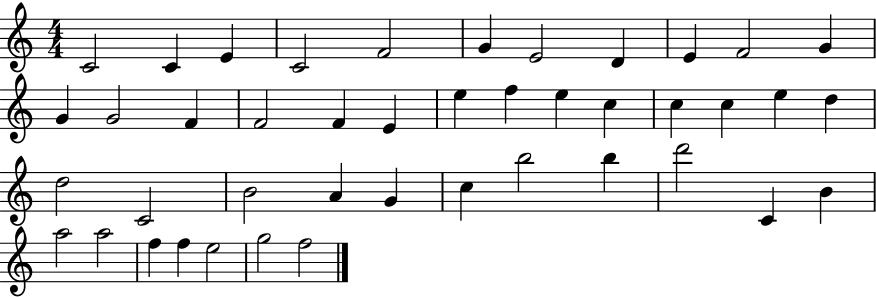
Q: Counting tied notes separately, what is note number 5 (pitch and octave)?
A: F4